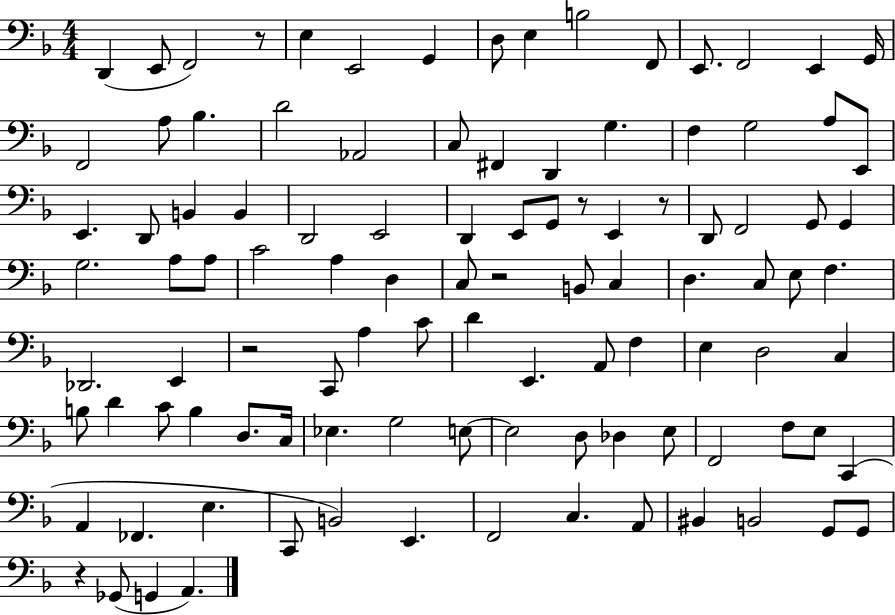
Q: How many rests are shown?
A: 6